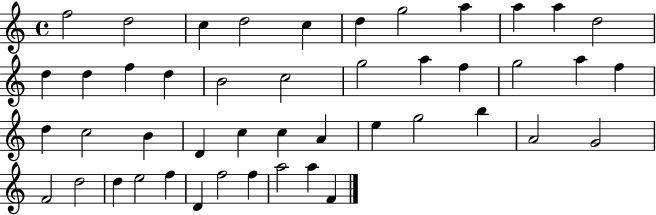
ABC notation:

X:1
T:
M:C
L:1/8
K:C
f4 d4 | c2 d4 c2 | d2 g4 a2 | a2 a2 d4 |
d2 d2 f2 d2 | B4 c4 | g4 a2 f2 | g4 a2 f2 |
d2 c4 B2 | D2 c2 c2 A2 | e2 g4 b2 | A4 G4 |
F4 d4 | d2 e4 f2 | D2 f4 f2 | a4 a2 F2 |]